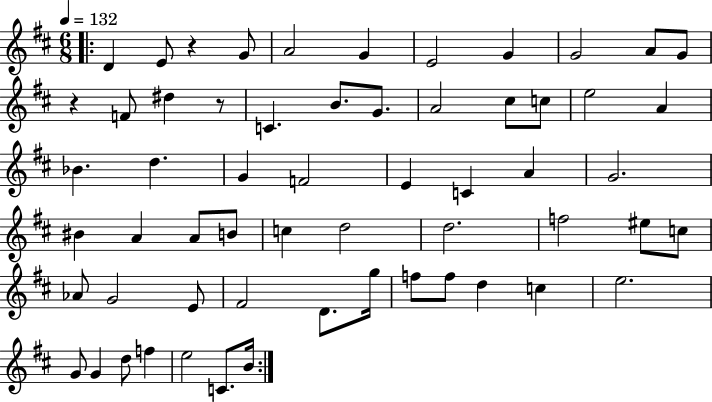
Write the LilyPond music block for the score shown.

{
  \clef treble
  \numericTimeSignature
  \time 6/8
  \key d \major
  \tempo 4 = 132
  \repeat volta 2 { \bar ".|:" d'4 e'8 r4 g'8 | a'2 g'4 | e'2 g'4 | g'2 a'8 g'8 | \break r4 f'8 dis''4 r8 | c'4. b'8. g'8. | a'2 cis''8 c''8 | e''2 a'4 | \break bes'4. d''4. | g'4 f'2 | e'4 c'4 a'4 | g'2. | \break bis'4 a'4 a'8 b'8 | c''4 d''2 | d''2. | f''2 eis''8 c''8 | \break aes'8 g'2 e'8 | fis'2 d'8. g''16 | f''8 f''8 d''4 c''4 | e''2. | \break g'8 g'4 d''8 f''4 | e''2 c'8. b'16 | }
}